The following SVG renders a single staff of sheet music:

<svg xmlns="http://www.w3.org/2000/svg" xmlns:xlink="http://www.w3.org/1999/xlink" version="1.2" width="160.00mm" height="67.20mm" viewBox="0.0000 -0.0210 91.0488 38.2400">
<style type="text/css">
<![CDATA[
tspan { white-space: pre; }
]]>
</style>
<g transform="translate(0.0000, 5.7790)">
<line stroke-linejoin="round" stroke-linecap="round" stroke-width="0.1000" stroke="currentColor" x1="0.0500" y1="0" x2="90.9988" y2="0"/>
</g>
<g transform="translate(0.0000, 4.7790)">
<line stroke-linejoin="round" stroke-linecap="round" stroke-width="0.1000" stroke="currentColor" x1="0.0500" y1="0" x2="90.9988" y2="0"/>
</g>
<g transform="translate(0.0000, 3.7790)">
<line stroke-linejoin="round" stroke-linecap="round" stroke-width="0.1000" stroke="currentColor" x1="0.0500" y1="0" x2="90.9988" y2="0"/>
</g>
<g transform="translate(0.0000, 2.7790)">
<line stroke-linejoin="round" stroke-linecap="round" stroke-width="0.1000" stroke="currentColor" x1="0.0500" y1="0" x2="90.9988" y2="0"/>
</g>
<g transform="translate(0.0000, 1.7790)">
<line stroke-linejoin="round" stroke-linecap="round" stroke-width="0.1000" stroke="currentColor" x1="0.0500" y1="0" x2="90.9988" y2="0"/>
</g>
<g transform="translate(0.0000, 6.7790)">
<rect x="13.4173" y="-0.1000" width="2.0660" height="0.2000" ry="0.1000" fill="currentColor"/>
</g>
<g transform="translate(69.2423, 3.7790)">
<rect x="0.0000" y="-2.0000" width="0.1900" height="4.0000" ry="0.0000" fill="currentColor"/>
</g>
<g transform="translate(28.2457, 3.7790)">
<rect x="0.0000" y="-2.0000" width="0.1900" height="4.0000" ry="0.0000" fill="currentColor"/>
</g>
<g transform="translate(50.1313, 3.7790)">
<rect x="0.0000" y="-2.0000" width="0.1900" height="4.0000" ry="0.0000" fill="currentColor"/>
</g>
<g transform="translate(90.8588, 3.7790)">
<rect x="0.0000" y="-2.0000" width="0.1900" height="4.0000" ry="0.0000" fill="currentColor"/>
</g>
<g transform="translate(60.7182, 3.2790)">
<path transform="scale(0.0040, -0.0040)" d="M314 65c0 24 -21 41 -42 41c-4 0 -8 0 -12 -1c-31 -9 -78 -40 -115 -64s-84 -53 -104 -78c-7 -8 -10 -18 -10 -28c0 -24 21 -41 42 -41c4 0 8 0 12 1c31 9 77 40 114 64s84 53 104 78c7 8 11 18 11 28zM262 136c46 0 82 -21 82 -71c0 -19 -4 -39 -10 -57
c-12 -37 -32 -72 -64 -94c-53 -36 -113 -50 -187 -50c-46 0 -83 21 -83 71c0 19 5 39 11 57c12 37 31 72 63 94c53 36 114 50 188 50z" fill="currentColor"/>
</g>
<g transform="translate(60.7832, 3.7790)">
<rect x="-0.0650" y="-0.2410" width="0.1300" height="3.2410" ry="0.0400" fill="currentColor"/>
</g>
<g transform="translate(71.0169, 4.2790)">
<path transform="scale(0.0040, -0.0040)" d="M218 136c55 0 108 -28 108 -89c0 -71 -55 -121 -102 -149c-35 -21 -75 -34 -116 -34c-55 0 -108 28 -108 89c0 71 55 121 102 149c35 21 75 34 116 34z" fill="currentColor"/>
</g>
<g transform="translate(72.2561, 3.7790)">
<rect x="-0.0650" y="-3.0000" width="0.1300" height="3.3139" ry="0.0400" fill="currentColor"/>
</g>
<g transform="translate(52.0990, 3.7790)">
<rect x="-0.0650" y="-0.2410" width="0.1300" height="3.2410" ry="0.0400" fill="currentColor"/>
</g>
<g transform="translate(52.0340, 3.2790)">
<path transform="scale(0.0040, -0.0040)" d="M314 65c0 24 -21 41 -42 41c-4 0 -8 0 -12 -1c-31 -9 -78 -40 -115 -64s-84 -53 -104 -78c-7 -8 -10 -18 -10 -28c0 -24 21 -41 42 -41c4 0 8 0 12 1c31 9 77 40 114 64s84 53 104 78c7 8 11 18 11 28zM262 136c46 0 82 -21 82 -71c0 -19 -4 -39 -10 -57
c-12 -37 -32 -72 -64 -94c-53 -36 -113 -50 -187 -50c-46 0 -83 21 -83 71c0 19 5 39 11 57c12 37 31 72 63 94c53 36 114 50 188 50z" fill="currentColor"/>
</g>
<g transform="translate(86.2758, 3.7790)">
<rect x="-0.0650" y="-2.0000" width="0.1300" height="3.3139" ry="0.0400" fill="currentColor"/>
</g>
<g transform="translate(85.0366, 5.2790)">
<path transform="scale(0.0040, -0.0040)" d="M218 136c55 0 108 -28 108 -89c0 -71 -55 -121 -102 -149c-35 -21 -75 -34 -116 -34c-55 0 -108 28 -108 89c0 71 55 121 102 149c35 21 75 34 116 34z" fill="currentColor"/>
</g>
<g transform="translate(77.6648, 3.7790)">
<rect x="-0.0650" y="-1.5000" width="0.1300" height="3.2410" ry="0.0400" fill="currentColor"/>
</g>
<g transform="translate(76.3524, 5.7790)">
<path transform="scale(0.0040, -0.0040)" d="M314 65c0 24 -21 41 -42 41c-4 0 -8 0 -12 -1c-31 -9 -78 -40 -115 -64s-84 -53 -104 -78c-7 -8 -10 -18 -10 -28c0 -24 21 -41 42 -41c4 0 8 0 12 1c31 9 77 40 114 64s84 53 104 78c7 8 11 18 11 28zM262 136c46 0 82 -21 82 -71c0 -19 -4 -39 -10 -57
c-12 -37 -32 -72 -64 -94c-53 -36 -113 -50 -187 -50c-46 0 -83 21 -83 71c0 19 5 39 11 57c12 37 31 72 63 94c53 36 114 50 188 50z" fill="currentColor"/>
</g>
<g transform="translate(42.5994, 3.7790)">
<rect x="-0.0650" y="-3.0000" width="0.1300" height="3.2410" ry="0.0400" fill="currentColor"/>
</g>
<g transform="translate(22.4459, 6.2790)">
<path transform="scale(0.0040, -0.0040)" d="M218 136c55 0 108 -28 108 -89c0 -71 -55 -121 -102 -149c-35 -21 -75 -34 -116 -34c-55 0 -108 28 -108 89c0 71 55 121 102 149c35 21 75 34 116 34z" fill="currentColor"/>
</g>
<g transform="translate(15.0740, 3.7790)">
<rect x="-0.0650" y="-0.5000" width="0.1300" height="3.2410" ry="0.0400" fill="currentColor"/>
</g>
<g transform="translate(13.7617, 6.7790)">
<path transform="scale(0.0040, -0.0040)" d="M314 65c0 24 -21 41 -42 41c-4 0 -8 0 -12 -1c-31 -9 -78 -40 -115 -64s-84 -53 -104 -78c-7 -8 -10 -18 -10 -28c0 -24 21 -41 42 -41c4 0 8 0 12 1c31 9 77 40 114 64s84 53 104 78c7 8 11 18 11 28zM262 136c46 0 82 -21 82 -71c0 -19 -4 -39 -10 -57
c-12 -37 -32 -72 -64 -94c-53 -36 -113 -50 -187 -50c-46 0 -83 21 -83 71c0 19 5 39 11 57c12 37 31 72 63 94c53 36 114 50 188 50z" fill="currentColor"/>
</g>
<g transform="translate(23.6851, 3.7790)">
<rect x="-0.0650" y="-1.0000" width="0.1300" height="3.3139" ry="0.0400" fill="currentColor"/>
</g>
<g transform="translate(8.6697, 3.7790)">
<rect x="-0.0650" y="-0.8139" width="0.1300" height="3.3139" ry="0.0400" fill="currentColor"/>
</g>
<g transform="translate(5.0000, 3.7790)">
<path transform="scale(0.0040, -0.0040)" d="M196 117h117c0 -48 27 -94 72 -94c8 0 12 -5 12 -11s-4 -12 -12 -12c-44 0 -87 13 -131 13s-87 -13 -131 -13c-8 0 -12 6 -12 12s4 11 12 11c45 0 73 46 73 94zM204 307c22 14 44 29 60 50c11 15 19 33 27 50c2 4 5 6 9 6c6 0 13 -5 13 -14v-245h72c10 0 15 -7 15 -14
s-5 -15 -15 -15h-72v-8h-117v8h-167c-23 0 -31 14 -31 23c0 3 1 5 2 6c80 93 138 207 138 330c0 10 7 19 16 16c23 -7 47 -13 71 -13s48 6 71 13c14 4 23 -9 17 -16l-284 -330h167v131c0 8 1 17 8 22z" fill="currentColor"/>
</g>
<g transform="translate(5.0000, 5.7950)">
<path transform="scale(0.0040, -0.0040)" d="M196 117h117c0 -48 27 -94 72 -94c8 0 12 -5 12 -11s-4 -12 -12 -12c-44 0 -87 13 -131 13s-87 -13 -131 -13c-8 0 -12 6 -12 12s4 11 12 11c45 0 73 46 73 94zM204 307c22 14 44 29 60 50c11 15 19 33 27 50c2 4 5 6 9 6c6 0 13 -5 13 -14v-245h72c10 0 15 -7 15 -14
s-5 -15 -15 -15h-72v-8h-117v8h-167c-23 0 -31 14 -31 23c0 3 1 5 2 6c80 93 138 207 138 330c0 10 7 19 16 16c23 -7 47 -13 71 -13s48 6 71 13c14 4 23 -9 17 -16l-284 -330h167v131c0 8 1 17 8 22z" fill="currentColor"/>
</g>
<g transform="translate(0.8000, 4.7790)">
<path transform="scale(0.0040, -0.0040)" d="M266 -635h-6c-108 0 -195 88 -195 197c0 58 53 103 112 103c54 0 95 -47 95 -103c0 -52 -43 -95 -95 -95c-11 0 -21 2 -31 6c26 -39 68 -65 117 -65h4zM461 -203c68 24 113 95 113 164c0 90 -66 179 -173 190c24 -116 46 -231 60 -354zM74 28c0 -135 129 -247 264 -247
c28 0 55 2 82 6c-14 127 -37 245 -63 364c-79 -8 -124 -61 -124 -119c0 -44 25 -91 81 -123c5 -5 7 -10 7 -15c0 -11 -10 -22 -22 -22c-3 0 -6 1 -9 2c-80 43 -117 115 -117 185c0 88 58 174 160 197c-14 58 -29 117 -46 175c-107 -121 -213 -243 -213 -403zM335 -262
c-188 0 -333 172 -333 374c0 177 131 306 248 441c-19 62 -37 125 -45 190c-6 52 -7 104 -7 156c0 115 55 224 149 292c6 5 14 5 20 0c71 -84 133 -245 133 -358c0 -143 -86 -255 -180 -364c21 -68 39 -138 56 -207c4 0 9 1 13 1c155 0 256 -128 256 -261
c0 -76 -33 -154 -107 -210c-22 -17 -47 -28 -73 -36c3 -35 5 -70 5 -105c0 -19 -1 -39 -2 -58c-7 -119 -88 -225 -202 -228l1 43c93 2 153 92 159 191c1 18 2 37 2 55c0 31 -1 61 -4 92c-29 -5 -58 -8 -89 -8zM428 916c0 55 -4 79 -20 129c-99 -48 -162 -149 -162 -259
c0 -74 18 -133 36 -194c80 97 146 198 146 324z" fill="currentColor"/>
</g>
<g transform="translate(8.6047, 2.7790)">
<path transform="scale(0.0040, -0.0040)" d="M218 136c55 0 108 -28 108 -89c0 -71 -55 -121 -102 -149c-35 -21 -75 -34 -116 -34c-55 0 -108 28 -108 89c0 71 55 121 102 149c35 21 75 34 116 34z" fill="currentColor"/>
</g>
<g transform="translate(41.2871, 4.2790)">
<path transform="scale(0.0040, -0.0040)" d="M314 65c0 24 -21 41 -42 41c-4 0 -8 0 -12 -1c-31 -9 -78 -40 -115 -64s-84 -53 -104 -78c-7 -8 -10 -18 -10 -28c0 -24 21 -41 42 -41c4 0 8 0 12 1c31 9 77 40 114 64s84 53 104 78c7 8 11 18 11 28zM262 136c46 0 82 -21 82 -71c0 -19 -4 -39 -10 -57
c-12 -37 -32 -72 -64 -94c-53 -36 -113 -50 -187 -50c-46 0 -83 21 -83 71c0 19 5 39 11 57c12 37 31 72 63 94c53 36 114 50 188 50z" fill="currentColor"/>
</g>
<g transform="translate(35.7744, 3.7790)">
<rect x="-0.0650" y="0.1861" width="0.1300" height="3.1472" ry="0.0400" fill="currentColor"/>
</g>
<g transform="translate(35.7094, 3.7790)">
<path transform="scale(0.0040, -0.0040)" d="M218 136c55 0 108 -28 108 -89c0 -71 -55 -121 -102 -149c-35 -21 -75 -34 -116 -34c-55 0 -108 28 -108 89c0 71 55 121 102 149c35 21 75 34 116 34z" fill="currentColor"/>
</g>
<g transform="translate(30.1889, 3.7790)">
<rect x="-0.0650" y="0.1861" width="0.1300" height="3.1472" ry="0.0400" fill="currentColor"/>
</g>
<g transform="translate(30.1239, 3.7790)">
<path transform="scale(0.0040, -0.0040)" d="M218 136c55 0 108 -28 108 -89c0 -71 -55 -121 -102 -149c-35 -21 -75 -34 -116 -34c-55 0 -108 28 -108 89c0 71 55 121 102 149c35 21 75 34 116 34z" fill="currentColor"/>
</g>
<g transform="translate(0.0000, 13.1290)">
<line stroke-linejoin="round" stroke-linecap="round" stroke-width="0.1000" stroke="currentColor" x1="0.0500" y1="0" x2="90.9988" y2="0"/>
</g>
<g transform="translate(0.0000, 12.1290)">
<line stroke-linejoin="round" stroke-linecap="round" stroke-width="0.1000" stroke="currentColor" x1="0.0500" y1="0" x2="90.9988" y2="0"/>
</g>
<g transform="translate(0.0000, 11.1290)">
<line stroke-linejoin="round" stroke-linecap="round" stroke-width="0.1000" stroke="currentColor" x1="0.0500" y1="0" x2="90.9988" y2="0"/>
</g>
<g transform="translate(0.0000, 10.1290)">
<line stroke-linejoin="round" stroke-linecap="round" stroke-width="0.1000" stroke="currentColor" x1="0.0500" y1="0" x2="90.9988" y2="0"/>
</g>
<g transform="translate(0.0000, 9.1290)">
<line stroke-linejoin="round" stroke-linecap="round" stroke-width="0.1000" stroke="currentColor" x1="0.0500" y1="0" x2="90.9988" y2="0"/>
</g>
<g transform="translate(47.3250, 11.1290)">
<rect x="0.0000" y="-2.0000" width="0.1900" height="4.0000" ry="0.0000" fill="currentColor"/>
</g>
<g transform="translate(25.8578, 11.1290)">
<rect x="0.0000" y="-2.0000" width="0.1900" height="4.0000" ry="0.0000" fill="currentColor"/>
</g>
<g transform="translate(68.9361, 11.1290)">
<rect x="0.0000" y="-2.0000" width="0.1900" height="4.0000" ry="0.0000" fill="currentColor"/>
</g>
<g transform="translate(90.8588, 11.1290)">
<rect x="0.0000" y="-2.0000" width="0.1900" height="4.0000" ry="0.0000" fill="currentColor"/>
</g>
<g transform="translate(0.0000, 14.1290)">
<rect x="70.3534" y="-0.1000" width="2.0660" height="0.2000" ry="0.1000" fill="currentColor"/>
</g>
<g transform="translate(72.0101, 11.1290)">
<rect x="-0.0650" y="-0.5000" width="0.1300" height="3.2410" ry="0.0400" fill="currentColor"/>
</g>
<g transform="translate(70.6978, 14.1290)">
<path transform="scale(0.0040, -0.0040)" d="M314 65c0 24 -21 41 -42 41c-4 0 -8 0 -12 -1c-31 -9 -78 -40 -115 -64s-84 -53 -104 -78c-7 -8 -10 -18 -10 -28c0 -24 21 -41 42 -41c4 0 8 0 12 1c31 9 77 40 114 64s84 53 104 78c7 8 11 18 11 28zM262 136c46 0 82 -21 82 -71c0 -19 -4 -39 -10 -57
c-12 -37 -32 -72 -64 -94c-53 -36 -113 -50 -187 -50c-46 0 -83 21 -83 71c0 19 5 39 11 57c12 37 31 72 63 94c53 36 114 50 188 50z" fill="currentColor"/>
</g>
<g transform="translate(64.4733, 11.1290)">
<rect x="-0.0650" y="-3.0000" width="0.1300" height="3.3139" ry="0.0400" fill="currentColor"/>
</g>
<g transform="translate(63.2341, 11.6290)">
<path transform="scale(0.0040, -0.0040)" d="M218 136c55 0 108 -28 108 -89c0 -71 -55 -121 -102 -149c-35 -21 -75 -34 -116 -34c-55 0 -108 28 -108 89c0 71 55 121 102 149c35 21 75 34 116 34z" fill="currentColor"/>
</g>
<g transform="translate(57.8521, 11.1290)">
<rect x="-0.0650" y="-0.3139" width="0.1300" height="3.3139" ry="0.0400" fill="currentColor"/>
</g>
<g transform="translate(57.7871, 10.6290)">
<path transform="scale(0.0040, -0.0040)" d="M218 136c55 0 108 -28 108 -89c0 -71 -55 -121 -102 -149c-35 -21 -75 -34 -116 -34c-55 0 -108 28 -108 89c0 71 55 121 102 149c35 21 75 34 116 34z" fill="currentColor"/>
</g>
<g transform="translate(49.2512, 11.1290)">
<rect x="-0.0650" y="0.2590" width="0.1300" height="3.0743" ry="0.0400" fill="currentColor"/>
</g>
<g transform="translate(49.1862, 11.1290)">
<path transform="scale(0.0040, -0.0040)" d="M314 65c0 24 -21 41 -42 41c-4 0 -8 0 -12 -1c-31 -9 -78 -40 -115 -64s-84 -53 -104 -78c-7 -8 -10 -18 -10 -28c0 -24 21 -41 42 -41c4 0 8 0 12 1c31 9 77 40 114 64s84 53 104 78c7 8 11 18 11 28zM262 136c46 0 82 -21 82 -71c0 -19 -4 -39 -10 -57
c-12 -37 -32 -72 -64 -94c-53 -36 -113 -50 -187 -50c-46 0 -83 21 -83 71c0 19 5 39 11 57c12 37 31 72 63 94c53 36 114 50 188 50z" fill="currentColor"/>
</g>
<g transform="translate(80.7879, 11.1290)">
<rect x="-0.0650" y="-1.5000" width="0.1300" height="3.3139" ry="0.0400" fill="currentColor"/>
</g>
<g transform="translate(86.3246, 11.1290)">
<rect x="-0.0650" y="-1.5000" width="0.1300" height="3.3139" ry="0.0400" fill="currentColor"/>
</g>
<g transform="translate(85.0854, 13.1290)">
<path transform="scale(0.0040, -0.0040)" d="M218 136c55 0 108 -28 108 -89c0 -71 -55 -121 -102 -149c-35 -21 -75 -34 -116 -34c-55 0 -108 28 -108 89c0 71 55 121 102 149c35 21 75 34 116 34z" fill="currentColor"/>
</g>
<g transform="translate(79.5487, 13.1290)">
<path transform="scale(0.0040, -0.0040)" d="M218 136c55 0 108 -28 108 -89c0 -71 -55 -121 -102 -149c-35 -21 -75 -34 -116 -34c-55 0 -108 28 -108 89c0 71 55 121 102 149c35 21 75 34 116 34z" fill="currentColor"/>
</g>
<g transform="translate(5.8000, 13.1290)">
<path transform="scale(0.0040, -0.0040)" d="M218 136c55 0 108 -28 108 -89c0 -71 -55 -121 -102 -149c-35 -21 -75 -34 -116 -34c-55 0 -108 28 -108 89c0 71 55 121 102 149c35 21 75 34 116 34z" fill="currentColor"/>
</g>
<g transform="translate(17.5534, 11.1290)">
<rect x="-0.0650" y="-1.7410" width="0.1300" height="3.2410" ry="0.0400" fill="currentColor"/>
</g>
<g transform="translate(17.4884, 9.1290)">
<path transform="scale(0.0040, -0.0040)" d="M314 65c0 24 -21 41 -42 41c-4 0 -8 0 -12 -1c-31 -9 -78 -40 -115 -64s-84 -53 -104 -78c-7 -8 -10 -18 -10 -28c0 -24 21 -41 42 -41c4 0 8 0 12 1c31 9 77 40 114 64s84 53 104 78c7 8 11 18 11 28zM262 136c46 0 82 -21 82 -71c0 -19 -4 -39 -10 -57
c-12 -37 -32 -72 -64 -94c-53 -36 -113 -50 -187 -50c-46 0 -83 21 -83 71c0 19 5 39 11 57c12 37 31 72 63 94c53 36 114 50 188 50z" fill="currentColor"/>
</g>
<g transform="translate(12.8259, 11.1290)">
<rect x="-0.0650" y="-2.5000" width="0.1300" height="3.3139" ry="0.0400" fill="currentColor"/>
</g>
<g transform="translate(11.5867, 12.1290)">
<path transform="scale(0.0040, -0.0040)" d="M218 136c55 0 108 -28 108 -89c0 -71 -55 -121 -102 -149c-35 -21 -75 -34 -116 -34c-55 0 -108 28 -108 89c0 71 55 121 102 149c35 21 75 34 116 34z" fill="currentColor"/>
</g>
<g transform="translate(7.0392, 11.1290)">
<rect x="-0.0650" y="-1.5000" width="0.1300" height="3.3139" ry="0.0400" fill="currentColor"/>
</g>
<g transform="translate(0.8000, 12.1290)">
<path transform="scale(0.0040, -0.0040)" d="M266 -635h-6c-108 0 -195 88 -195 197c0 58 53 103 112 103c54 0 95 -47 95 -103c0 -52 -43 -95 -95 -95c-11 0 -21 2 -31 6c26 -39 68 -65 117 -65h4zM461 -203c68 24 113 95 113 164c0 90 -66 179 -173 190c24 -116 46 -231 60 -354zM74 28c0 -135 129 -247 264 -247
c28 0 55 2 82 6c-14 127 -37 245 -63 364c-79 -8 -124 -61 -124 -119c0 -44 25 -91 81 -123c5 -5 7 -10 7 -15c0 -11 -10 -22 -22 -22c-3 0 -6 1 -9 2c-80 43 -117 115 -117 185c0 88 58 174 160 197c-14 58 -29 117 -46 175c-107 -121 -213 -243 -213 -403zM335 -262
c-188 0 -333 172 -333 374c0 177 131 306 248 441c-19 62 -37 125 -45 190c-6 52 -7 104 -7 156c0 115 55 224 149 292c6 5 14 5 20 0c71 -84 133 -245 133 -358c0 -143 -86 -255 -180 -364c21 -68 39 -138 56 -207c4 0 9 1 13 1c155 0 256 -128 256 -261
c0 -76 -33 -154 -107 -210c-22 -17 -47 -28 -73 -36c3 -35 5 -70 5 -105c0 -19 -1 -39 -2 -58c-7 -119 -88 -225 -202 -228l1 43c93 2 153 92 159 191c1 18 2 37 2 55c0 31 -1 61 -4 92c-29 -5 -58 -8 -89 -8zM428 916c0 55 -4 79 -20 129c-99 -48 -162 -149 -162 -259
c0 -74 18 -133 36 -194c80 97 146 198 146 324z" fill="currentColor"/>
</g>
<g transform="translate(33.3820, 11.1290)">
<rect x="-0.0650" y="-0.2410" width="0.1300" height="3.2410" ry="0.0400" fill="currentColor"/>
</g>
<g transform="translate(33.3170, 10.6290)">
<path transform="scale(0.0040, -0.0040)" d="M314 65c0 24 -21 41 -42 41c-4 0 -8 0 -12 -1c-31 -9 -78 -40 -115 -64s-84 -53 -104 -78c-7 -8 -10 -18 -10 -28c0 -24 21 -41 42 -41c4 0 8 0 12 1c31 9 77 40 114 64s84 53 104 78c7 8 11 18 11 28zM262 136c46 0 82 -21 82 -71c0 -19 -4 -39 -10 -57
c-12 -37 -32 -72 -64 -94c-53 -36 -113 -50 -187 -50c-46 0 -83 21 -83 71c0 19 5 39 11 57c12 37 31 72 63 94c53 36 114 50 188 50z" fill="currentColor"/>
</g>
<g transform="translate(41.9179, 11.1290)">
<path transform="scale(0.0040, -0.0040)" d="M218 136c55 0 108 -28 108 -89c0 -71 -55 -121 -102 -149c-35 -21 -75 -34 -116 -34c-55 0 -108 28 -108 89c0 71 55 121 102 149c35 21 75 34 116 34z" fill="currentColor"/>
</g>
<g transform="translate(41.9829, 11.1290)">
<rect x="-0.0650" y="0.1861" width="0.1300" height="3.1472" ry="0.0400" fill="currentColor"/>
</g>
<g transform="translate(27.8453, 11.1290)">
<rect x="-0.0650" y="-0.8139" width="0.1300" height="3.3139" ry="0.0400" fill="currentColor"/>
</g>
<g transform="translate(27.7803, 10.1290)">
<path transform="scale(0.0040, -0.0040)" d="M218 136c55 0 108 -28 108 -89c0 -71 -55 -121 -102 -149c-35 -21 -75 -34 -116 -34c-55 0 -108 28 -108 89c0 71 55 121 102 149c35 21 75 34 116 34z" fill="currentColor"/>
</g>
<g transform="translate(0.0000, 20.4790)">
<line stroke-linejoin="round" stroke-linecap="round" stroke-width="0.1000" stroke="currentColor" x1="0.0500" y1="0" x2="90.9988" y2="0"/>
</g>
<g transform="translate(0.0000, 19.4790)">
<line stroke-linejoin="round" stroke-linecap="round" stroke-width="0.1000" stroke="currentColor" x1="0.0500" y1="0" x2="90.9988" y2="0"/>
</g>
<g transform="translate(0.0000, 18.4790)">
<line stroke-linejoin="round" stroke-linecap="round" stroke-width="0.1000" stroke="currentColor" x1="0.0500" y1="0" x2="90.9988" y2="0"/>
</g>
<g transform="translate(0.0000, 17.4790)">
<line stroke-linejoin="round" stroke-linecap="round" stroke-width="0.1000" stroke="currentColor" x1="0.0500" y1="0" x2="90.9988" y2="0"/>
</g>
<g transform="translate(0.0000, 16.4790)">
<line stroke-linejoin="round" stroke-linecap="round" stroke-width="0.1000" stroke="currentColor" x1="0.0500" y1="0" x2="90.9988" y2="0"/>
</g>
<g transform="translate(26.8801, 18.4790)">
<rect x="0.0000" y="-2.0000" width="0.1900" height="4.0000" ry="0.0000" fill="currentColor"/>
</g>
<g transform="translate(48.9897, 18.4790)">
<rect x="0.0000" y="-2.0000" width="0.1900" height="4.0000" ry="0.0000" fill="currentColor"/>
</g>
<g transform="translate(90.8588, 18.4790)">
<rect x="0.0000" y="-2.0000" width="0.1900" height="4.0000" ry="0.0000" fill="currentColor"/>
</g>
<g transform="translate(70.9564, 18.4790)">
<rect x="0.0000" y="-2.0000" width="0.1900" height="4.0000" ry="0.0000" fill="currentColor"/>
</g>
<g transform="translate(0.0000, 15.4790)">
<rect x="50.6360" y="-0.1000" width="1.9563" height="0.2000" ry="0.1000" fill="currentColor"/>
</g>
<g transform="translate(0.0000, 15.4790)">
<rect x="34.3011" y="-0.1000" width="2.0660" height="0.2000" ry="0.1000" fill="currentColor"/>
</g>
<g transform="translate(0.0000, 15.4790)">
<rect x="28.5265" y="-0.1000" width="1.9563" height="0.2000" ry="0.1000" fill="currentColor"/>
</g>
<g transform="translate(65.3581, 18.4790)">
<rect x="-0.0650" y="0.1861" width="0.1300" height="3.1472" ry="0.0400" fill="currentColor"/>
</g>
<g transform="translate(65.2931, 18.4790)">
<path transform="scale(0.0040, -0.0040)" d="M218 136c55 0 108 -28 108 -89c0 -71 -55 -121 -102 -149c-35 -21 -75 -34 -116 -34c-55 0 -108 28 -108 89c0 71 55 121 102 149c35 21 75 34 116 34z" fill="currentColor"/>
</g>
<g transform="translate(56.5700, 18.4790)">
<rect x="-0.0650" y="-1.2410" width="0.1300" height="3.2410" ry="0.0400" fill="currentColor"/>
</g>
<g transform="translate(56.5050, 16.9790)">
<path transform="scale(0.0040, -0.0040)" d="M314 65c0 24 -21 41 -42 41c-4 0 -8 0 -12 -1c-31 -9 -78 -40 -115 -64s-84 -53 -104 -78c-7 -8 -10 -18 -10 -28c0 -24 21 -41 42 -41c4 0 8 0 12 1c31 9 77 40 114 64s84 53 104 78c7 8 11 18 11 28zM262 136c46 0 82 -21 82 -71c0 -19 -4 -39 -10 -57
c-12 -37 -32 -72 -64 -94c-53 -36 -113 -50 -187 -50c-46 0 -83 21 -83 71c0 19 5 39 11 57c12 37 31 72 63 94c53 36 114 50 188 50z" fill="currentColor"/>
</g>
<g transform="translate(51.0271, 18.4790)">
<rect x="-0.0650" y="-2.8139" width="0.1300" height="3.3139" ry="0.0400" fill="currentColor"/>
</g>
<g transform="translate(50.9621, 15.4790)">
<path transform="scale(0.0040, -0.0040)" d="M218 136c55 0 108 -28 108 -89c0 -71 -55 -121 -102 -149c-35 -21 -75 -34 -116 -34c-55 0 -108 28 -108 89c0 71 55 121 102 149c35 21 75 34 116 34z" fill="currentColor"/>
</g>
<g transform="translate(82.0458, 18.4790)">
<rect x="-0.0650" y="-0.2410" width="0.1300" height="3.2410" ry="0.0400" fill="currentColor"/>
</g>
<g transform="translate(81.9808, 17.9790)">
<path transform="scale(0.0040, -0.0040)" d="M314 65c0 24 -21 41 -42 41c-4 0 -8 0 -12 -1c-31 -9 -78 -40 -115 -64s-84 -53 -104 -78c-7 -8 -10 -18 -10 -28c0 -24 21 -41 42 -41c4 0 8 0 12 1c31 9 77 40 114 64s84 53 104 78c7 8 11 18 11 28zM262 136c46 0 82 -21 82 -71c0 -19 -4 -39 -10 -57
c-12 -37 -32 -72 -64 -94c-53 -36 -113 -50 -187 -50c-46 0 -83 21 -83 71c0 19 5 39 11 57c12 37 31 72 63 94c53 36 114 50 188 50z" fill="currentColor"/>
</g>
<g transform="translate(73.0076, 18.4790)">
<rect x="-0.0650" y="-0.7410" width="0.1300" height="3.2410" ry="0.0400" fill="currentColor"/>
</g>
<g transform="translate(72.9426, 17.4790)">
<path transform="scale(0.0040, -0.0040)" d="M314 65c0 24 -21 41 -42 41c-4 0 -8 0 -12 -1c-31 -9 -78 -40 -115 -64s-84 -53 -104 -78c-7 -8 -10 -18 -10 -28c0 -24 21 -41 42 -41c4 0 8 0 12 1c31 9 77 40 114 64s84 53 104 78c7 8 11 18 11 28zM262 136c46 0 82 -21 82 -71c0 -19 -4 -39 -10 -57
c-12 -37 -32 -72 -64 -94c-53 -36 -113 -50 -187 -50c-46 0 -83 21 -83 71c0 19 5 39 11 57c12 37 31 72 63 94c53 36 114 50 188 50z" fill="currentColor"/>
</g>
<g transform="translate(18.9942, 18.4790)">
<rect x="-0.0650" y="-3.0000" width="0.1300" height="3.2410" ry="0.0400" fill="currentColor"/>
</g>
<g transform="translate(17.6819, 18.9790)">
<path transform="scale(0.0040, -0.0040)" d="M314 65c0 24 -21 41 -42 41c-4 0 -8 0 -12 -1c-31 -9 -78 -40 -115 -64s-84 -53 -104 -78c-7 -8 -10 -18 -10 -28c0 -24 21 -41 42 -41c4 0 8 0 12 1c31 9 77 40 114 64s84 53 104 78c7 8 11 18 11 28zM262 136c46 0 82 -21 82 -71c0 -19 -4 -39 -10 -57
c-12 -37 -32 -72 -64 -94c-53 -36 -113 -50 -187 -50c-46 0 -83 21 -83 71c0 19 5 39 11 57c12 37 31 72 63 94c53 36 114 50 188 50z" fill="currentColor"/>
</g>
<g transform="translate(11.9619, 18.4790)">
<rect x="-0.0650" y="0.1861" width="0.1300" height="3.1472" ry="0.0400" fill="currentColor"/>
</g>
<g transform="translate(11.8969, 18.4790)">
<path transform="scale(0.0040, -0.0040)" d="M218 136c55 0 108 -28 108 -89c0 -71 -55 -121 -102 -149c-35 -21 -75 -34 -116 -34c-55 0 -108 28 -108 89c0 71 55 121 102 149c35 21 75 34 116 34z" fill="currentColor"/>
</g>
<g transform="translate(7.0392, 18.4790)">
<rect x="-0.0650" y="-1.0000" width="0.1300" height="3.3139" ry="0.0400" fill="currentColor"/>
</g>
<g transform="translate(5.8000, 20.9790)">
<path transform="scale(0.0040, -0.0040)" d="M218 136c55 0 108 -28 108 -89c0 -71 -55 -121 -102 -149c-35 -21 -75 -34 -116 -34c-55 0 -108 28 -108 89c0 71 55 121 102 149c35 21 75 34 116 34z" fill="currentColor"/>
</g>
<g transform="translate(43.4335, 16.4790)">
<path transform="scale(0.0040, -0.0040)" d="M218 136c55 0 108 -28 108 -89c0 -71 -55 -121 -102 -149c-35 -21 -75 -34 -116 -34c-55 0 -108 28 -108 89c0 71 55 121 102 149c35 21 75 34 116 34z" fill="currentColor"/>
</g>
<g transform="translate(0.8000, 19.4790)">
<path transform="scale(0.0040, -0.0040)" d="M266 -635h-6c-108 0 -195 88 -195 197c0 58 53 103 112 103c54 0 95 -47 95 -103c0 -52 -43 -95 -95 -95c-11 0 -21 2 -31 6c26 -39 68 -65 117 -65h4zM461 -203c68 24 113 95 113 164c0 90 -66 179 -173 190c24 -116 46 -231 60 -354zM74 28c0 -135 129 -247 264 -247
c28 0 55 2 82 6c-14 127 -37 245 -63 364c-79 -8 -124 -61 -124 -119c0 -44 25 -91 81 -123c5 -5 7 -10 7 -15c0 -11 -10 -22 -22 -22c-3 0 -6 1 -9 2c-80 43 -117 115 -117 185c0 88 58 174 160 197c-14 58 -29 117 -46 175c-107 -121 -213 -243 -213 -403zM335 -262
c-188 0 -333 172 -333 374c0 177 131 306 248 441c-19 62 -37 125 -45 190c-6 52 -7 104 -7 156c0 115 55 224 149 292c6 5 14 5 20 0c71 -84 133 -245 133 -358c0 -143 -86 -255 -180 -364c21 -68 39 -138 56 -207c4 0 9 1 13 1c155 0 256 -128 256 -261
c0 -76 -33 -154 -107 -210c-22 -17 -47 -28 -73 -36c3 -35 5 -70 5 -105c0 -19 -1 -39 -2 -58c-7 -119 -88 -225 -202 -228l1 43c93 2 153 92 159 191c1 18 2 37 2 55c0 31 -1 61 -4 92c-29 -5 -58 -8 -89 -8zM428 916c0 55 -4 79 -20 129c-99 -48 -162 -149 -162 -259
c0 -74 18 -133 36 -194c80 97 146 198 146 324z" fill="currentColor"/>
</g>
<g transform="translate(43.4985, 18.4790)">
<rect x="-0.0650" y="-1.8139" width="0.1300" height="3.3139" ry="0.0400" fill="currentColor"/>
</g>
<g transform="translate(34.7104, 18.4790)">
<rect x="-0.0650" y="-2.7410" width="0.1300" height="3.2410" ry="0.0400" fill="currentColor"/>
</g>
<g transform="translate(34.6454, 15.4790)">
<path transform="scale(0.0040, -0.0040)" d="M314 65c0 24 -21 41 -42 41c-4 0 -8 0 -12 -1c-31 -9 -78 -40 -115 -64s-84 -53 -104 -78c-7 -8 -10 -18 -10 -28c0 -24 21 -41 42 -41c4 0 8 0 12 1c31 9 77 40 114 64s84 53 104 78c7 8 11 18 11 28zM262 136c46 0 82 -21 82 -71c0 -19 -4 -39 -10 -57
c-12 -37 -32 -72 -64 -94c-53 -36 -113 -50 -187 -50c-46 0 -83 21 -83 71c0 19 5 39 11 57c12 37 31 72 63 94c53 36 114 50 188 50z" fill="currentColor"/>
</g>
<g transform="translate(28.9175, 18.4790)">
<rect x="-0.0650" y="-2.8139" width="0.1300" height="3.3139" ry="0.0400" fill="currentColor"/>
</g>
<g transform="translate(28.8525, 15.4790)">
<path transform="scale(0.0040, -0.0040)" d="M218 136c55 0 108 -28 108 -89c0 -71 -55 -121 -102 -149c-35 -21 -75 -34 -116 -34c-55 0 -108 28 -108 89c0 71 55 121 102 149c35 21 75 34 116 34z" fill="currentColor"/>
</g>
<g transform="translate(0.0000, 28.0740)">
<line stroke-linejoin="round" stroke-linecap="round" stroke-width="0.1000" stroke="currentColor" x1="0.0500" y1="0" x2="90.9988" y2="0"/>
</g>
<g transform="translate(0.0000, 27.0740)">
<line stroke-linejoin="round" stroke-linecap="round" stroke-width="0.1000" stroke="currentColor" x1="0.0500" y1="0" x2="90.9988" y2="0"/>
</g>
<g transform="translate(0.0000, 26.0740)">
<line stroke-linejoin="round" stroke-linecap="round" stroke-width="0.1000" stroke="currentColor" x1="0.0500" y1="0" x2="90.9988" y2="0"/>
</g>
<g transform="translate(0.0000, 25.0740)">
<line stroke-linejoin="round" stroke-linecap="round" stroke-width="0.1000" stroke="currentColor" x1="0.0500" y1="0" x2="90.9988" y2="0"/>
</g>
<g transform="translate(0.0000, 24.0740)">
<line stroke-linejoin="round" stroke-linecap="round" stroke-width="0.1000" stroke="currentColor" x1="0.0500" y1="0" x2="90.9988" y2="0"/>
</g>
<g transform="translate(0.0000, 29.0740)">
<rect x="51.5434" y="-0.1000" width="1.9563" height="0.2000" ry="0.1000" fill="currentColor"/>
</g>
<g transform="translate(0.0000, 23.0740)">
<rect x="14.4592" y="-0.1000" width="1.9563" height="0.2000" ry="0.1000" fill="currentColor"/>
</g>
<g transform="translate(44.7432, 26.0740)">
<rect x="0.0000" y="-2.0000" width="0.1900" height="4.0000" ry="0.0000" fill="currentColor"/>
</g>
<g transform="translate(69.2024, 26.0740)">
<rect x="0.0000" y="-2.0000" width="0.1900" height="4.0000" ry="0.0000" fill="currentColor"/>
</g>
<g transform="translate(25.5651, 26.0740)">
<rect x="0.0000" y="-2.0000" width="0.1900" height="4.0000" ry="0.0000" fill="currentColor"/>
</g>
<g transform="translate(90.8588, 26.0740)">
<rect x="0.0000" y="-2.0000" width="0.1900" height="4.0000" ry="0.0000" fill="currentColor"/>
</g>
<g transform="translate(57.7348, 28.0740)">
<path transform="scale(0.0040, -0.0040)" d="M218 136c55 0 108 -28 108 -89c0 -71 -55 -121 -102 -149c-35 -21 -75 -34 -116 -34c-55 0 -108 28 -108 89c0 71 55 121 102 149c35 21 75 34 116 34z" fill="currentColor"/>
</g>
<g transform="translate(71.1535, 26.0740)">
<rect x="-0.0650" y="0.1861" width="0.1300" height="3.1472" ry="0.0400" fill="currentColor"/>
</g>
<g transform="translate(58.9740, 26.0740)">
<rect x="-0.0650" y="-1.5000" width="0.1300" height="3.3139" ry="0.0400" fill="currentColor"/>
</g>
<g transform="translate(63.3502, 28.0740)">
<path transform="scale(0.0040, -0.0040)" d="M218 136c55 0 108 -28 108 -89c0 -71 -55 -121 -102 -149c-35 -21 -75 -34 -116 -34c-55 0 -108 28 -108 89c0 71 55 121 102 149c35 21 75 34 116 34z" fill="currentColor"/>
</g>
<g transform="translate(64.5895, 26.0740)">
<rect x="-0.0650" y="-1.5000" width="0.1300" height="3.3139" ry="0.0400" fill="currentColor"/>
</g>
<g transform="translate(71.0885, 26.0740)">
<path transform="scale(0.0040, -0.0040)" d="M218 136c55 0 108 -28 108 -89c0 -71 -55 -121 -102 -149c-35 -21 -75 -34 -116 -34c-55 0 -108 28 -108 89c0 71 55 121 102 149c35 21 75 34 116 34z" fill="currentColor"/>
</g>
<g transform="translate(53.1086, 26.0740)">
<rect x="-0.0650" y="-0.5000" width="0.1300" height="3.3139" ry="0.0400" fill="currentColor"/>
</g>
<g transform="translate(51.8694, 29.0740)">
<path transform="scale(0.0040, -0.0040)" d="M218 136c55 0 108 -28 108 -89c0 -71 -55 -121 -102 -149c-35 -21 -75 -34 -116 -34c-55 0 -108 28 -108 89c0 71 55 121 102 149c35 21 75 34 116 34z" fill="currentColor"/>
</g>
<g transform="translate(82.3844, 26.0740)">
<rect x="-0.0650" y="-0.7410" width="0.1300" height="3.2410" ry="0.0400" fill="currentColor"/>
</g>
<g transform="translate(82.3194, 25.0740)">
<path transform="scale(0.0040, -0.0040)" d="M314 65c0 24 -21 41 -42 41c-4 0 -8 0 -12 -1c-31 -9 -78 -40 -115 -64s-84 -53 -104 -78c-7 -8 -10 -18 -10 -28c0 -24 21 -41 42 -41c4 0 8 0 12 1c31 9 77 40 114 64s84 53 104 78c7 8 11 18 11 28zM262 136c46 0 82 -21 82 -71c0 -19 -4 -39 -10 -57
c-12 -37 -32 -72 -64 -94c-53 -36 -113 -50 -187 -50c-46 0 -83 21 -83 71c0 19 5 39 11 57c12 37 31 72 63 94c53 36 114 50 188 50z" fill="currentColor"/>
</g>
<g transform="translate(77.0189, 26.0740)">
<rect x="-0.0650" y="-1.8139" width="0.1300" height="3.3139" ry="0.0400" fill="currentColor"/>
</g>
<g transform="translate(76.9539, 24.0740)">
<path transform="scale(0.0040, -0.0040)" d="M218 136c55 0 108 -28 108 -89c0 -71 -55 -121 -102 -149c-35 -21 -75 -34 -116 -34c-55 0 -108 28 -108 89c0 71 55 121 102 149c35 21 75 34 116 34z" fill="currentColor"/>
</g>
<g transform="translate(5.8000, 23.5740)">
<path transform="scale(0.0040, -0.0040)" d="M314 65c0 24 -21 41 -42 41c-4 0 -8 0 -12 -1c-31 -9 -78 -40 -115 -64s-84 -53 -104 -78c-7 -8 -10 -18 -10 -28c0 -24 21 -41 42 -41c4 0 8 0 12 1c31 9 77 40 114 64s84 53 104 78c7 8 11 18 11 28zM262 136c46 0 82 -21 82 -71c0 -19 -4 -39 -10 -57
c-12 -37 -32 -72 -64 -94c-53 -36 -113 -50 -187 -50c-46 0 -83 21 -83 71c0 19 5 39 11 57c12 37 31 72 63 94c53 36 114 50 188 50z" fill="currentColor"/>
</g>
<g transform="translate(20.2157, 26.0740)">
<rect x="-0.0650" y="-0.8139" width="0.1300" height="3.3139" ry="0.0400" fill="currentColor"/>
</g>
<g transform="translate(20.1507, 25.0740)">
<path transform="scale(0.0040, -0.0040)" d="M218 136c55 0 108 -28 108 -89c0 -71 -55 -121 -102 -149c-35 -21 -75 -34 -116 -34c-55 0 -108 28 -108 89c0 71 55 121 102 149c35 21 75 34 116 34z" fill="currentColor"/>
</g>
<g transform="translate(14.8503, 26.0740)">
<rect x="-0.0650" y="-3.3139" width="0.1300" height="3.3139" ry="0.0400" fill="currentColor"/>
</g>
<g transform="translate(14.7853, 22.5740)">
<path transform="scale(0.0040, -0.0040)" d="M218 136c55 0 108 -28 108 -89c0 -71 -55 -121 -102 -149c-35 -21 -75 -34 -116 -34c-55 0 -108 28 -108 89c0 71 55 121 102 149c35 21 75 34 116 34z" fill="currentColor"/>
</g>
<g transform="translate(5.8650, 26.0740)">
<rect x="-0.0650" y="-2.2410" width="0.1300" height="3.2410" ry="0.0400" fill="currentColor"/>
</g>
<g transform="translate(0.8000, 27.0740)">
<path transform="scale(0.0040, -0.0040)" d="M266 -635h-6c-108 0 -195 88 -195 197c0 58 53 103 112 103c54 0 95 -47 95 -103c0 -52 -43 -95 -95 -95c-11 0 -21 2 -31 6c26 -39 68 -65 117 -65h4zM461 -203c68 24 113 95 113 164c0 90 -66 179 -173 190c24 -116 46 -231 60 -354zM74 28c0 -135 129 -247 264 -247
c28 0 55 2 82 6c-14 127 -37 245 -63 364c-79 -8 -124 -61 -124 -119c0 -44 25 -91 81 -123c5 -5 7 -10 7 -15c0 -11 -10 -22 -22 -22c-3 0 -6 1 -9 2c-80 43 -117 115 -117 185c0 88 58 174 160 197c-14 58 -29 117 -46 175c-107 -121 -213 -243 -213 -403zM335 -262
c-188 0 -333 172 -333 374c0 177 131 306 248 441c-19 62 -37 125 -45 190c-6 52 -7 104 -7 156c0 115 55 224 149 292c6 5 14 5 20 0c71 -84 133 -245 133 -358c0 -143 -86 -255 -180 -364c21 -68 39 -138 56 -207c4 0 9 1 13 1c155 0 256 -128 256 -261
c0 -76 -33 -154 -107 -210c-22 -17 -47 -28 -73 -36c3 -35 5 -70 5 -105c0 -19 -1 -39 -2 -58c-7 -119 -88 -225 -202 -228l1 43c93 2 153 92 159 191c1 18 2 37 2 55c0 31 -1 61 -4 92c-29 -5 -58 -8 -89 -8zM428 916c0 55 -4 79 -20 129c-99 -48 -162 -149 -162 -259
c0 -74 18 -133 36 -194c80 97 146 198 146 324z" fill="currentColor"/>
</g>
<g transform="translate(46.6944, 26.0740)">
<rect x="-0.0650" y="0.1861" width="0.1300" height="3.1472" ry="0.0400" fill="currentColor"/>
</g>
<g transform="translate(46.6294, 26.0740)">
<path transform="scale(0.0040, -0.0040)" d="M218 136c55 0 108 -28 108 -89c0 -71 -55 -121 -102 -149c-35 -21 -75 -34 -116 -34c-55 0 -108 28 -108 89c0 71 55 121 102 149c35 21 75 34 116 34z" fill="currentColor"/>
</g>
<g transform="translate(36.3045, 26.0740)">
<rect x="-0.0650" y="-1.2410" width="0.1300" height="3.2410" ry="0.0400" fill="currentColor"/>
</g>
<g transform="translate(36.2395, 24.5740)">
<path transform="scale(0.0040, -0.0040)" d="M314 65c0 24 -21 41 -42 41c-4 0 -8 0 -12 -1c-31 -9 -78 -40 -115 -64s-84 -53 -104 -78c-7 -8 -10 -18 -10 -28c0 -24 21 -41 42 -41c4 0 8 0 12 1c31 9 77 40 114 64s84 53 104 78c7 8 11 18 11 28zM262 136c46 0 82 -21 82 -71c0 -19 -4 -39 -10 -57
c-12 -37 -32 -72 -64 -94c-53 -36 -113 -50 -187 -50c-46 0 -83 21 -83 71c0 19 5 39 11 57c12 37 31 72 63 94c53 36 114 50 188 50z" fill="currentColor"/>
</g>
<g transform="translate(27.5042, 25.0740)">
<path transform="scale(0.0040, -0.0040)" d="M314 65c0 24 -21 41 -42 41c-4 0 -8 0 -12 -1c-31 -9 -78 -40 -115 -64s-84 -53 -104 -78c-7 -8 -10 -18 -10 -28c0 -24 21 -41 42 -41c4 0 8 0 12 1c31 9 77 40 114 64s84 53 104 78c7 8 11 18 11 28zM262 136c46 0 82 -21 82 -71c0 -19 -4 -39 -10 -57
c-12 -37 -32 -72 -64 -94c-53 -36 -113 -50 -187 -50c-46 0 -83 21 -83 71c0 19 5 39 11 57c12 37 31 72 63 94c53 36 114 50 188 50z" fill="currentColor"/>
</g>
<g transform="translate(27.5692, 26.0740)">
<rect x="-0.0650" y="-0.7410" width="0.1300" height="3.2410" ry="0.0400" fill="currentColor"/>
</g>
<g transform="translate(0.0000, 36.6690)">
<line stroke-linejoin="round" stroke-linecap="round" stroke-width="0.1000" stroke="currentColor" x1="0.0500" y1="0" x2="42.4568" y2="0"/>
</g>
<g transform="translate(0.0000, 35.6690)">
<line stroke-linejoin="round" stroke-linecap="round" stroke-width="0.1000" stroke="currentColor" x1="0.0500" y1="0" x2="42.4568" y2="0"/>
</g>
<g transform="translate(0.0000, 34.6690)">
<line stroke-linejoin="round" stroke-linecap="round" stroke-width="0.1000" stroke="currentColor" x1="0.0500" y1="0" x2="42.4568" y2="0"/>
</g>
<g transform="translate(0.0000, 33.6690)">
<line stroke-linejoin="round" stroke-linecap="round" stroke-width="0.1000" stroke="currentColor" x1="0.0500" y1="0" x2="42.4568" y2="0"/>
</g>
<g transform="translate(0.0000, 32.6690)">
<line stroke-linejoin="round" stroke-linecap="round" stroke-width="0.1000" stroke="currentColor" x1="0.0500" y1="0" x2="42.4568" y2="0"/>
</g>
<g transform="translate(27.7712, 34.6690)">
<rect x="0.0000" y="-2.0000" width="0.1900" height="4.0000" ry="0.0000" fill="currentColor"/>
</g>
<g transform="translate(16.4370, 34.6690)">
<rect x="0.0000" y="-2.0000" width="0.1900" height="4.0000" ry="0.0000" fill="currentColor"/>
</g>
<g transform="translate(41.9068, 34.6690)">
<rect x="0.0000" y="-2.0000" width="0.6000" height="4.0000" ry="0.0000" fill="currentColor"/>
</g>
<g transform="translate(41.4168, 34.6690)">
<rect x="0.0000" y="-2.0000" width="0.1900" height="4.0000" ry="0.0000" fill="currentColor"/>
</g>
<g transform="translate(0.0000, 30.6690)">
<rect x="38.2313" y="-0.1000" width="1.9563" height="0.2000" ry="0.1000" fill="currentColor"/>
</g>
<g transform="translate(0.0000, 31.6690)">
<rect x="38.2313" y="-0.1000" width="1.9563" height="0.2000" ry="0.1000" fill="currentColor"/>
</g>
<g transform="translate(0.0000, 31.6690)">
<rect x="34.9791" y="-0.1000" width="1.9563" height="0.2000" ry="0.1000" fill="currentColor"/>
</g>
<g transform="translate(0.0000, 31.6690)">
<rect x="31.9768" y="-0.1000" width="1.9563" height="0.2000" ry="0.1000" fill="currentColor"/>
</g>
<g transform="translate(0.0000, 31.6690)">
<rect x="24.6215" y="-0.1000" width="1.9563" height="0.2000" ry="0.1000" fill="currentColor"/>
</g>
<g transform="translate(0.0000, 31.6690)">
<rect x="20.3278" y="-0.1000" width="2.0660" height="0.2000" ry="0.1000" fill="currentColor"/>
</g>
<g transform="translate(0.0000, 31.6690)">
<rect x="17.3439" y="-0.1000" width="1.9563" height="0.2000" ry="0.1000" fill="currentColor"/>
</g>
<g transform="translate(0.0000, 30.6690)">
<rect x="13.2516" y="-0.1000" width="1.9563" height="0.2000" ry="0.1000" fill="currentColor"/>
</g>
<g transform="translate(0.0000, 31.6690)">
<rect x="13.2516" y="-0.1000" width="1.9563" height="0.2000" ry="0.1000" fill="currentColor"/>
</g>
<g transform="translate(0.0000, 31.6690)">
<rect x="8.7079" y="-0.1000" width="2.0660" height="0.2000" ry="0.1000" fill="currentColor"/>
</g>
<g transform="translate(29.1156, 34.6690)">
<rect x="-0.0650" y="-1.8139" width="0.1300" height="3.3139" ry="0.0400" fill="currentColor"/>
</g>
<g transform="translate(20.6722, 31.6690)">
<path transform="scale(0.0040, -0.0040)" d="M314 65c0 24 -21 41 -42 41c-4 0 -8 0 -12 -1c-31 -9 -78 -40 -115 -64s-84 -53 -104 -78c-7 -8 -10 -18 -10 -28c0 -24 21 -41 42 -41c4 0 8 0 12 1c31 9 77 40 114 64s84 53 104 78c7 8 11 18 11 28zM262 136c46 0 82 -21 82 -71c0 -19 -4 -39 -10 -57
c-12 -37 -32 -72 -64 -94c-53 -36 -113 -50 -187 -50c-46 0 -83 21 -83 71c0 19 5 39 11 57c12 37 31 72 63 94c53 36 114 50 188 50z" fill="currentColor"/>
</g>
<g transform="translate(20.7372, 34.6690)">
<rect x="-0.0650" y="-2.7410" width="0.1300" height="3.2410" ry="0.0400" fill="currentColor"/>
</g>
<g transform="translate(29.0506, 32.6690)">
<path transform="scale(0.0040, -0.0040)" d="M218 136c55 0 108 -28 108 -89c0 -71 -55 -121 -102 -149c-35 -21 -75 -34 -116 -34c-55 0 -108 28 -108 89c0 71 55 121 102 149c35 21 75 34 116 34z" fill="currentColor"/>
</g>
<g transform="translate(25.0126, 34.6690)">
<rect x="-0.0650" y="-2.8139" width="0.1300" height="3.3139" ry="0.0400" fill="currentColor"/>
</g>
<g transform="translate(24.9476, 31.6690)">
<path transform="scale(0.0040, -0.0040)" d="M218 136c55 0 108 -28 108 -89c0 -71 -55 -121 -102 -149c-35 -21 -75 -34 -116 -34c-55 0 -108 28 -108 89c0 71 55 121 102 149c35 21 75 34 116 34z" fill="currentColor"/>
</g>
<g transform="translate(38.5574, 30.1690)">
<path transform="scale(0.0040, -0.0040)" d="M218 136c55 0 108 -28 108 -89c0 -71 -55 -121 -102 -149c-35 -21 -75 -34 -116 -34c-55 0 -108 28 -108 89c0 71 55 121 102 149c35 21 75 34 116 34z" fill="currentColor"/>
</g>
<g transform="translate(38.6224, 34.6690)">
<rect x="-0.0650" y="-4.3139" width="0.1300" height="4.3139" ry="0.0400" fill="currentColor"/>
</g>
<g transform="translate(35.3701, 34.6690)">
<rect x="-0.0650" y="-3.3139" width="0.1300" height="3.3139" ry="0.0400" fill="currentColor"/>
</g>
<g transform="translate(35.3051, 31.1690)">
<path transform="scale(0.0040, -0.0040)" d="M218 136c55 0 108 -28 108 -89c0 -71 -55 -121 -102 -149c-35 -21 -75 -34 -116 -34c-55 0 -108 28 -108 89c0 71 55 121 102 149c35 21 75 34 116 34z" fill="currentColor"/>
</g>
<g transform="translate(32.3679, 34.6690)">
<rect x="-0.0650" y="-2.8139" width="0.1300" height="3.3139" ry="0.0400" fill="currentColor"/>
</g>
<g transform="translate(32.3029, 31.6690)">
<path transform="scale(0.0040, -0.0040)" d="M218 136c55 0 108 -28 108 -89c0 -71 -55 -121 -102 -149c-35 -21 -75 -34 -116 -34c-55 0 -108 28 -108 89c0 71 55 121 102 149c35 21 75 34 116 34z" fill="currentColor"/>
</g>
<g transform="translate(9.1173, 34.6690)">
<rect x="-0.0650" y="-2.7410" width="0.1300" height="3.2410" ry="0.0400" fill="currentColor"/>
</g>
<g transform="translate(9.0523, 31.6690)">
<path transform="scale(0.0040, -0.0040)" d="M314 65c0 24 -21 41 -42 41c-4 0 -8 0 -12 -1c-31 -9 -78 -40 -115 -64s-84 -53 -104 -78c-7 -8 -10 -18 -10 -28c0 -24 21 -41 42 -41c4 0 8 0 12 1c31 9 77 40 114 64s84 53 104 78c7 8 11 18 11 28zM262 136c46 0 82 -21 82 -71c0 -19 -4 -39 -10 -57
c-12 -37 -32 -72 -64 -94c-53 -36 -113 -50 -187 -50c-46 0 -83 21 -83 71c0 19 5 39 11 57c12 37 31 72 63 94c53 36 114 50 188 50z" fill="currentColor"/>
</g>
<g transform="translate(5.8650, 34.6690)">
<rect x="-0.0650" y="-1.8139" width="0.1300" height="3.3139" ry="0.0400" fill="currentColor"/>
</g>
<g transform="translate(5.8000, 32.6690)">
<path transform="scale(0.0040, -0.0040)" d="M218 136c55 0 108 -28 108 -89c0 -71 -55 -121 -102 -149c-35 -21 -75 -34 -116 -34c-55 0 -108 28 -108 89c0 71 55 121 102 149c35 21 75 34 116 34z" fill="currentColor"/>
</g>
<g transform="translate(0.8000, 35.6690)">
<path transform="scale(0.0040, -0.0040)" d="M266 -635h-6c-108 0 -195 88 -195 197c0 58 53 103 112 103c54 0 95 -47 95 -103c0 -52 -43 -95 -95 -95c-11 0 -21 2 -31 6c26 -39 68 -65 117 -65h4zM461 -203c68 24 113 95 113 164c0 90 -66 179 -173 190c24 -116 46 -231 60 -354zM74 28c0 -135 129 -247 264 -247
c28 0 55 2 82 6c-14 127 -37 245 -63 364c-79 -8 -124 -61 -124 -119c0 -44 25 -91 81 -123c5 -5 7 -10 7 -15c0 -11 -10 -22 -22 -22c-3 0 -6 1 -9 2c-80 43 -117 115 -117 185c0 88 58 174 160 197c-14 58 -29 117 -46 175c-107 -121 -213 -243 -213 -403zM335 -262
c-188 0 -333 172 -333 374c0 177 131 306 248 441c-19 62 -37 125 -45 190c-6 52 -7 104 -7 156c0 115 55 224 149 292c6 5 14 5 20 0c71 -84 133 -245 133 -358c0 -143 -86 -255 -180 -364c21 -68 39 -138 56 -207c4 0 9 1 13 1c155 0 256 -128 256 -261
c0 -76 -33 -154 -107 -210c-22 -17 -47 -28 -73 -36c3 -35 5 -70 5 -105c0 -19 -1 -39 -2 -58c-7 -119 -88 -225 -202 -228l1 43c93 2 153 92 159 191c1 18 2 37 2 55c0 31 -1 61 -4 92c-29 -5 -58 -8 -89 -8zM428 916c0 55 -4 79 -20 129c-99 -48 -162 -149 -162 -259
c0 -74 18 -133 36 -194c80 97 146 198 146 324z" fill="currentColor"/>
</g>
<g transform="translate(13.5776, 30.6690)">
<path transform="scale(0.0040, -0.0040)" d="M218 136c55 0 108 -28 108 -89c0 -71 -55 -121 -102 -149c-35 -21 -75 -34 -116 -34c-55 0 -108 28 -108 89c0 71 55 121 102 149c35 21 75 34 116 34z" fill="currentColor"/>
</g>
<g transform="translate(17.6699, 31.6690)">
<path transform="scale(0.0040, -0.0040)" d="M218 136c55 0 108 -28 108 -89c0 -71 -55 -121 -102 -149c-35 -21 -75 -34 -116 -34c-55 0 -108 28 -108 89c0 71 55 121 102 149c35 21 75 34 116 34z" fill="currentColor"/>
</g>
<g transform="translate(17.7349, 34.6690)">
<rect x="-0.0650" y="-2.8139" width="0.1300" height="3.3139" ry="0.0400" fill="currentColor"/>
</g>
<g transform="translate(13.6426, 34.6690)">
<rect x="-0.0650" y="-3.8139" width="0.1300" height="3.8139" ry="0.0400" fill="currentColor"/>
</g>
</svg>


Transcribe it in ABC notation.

X:1
T:
M:4/4
L:1/8
K:C
d2 C4 D2 | B2 B2 A4 | c4 c4 | A2 E4 F2 |
E2 G2 f4 | d2 c4 B2 | B4 c2 A2 | C4 E2 E2 |
D2 B2 A4 | a2 a4 f2 | a2 e4 B2 | d4 c4 |
g4 b2 d2 | d4 e4 | B2 C2 E2 E2 | B2 f2 d4 |
f2 a4 c'2 | a2 a4 a2 | f2 a2 b2 d'2 |]